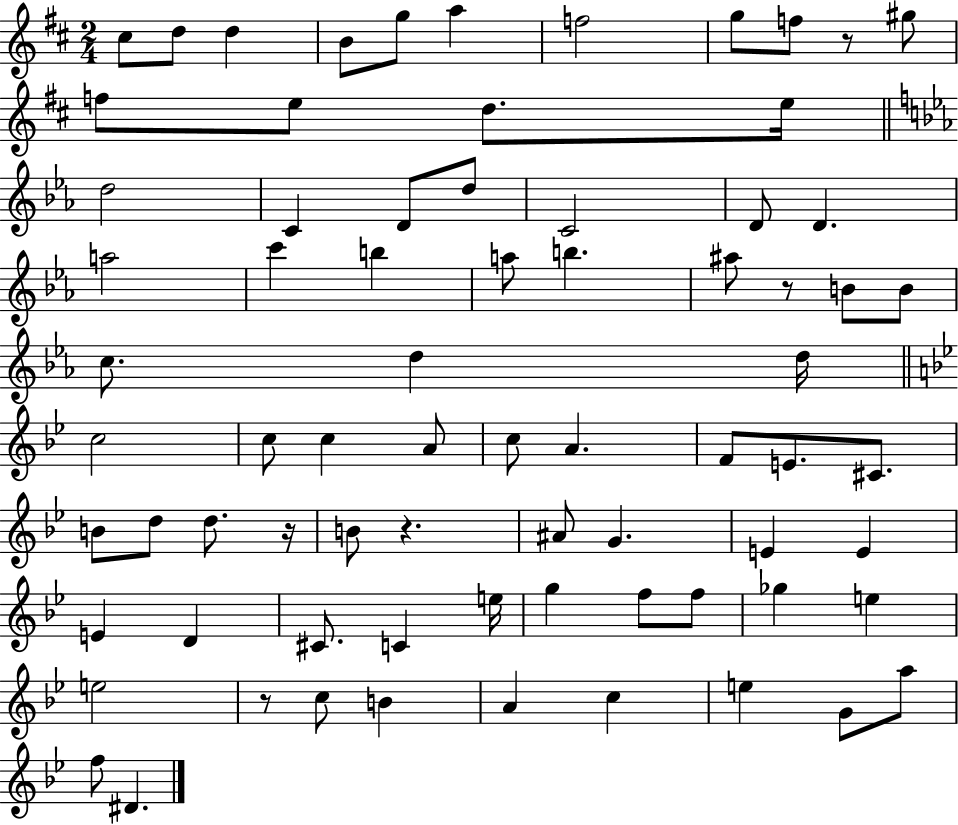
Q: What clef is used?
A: treble